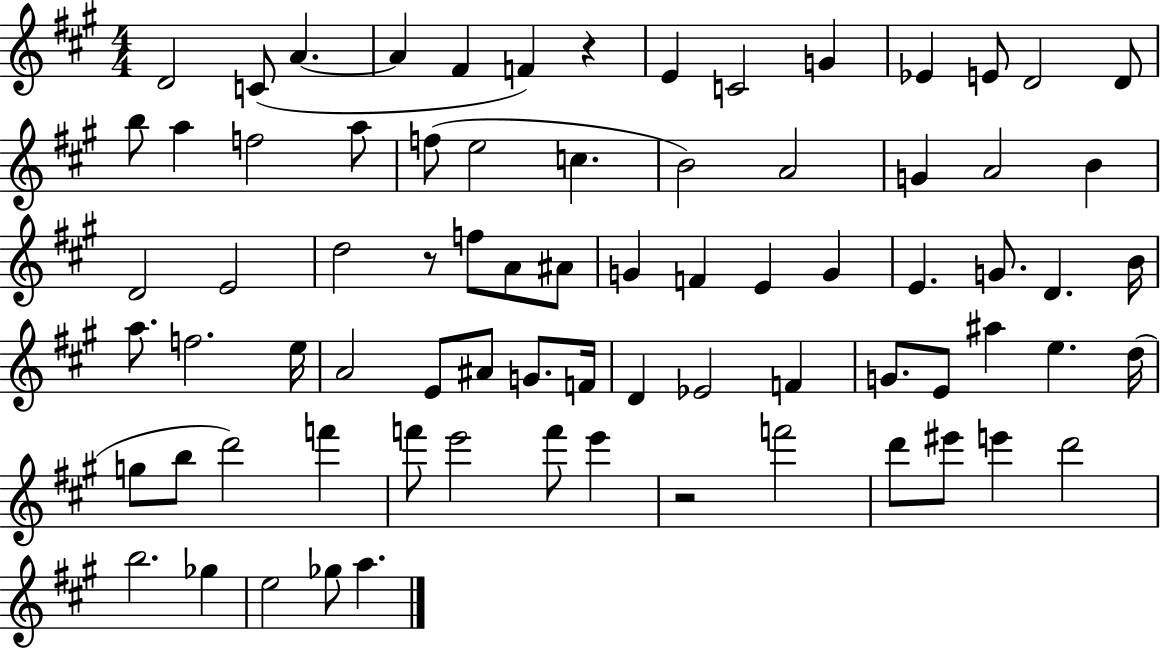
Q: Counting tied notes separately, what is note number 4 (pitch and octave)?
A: A4